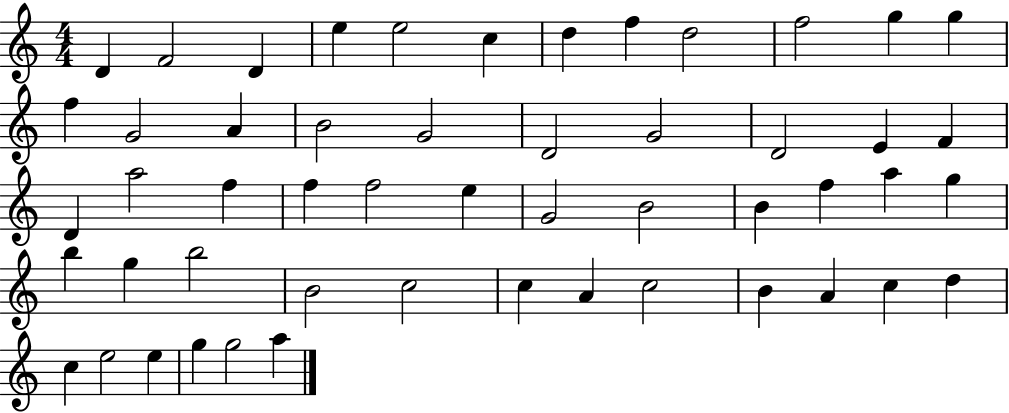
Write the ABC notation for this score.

X:1
T:
M:4/4
L:1/8
K:C
D2 F4 D2 | e2 e4 c2 | d2 f2 d4 | f4 g2 g2 |
f2 G4 A2 | B4 G4 | D4 G4 | D4 E2 F2 |
D2 a4 f2 | f2 f4 e2 | G4 B4 | B2 f2 a2 g2 |
b2 g2 b4 | B4 c4 | c2 A2 c4 | B2 A2 c2 d2 |
c2 e4 e2 | g2 g4 a2 |]